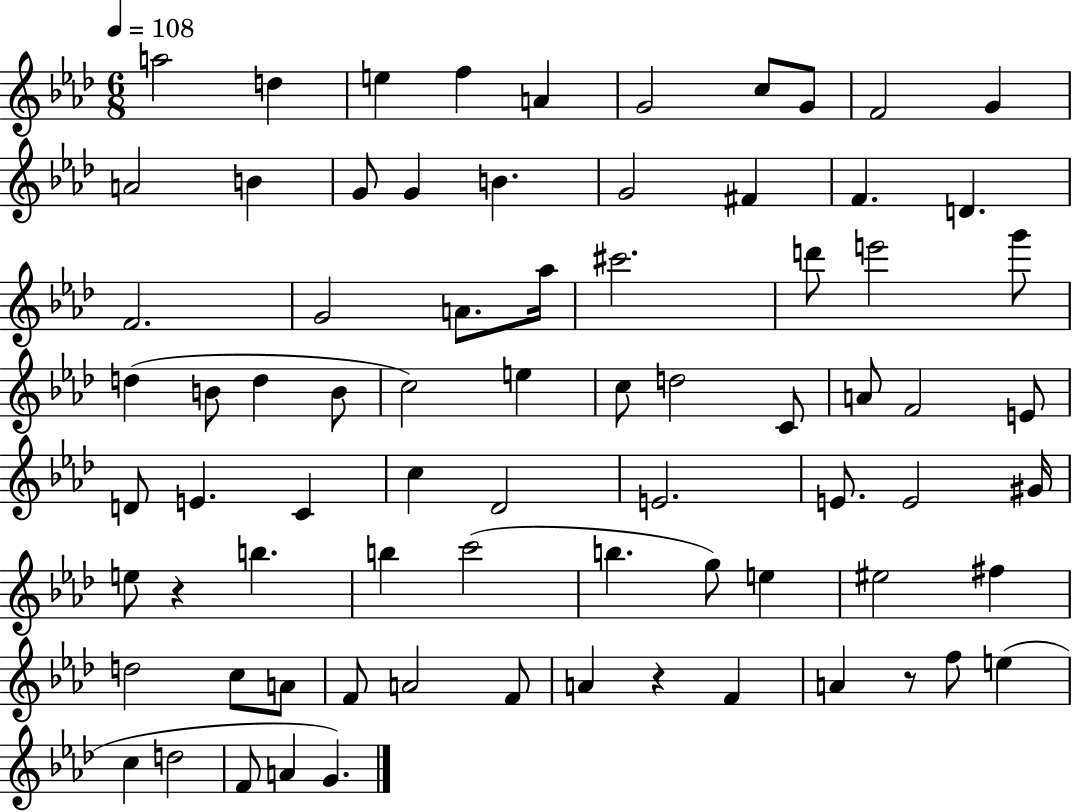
{
  \clef treble
  \numericTimeSignature
  \time 6/8
  \key aes \major
  \tempo 4 = 108
  a''2 d''4 | e''4 f''4 a'4 | g'2 c''8 g'8 | f'2 g'4 | \break a'2 b'4 | g'8 g'4 b'4. | g'2 fis'4 | f'4. d'4. | \break f'2. | g'2 a'8. aes''16 | cis'''2. | d'''8 e'''2 g'''8 | \break d''4( b'8 d''4 b'8 | c''2) e''4 | c''8 d''2 c'8 | a'8 f'2 e'8 | \break d'8 e'4. c'4 | c''4 des'2 | e'2. | e'8. e'2 gis'16 | \break e''8 r4 b''4. | b''4 c'''2( | b''4. g''8) e''4 | eis''2 fis''4 | \break d''2 c''8 a'8 | f'8 a'2 f'8 | a'4 r4 f'4 | a'4 r8 f''8 e''4( | \break c''4 d''2 | f'8 a'4 g'4.) | \bar "|."
}